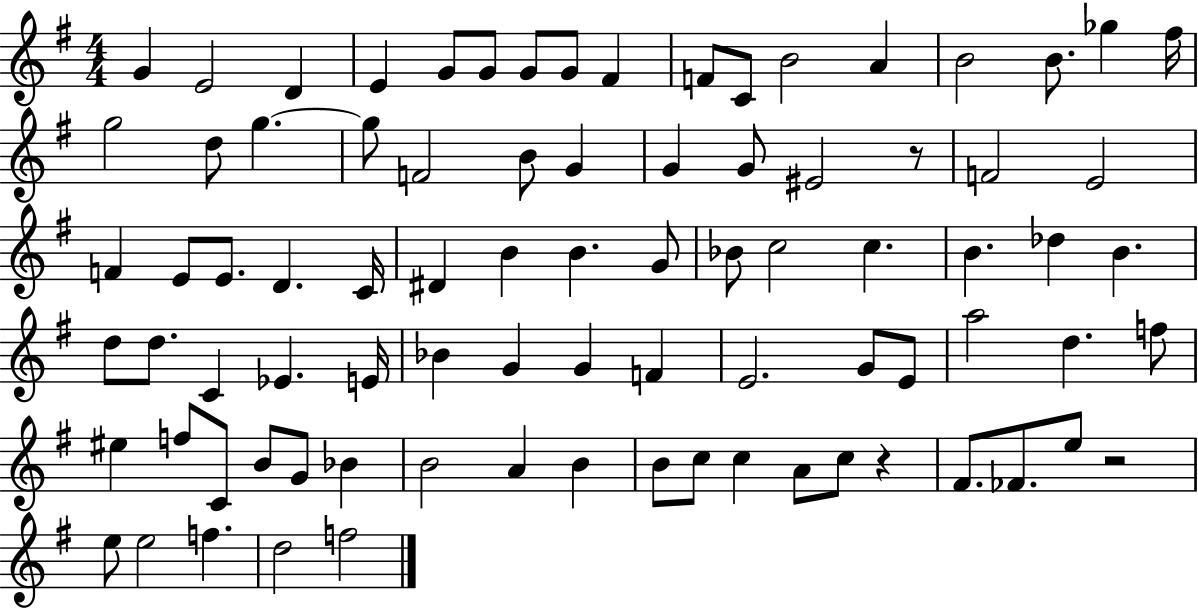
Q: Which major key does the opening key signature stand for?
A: G major